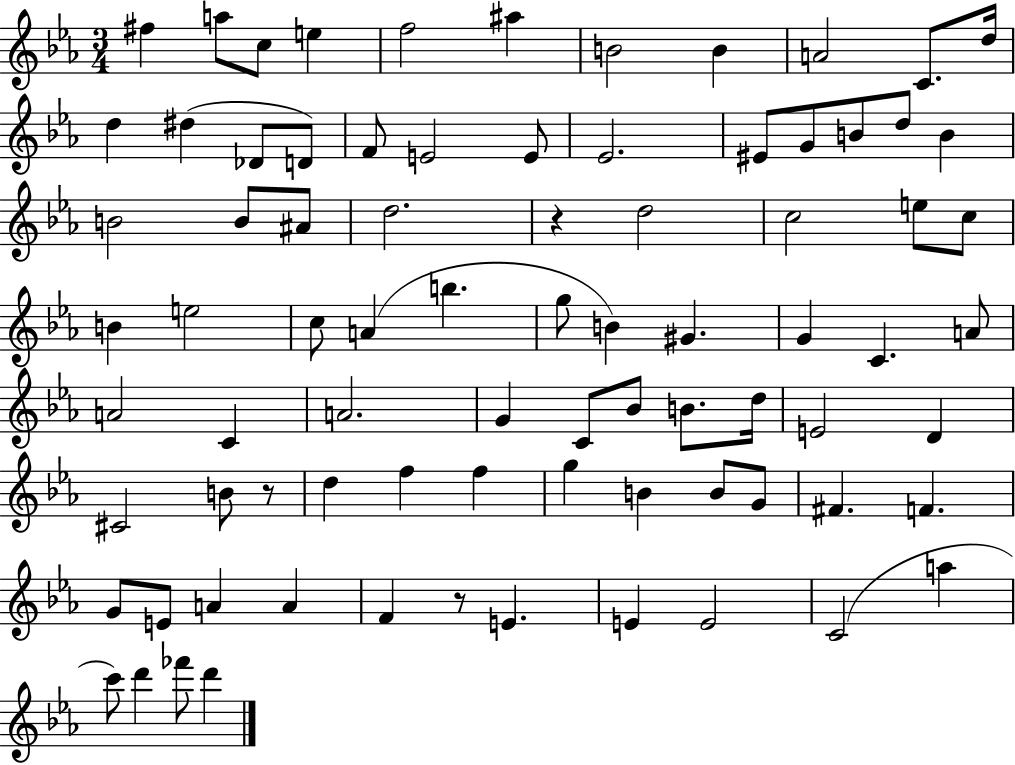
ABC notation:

X:1
T:
M:3/4
L:1/8
K:Eb
^f2 =a c =e2 | f4 ^a2 | =B4 =B2 | =A4 C3/2 d/2 |
d2 (^d2 _D =D) | F =E4 =E | E6 | ^E G =B d =B2 |
=B4 =B ^A | d6 | z2 d4 | c4 =e c |
=B2 =e4 | c (=A2 =b3 | g =B2) ^G3 | G2 C3 =A |
=A4 C2 | =A6 | G2 C B =B3/2 d/2 | =E4 D2 |
^C4 =B z | d2 f2 f2 | g2 =B2 =B G | ^F3 =F3 |
G =E =A2 =A2 | F2 z =E3 | =E2 =E4 | (C4 =a2 |
c') d'2 _f' d'2 |]